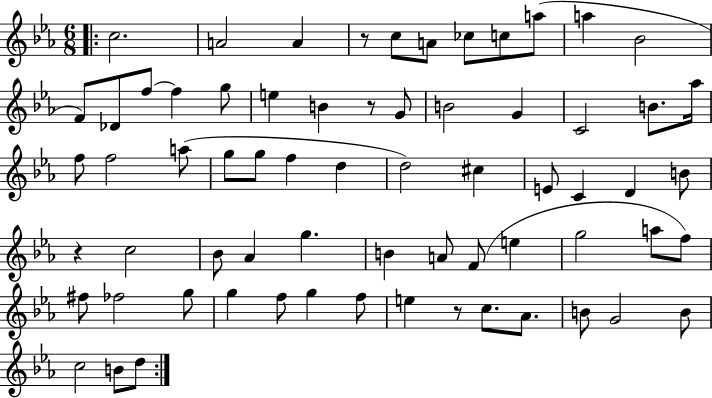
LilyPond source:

{
  \clef treble
  \numericTimeSignature
  \time 6/8
  \key ees \major
  \repeat volta 2 { \bar ".|:" c''2. | a'2 a'4 | r8 c''8 a'8 ces''8 c''8 a''8( | a''4 bes'2 | \break f'8) des'8 f''8~ f''4 g''8 | e''4 b'4 r8 g'8 | b'2 g'4 | c'2 b'8. aes''16 | \break f''8 f''2 a''8( | g''8 g''8 f''4 d''4 | d''2) cis''4 | e'8 c'4 d'4 b'8 | \break r4 c''2 | bes'8 aes'4 g''4. | b'4 a'8 f'8( e''4 | g''2 a''8 f''8) | \break fis''8 fes''2 g''8 | g''4 f''8 g''4 f''8 | e''4 r8 c''8. aes'8. | b'8 g'2 b'8 | \break c''2 b'8 d''8 | }
}